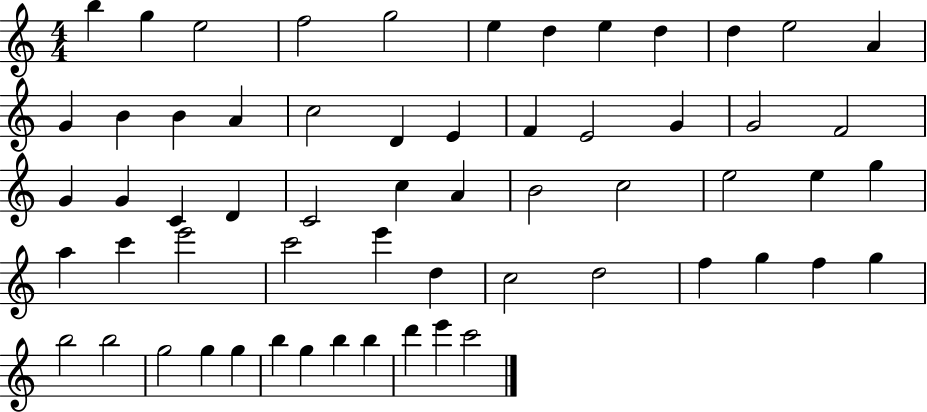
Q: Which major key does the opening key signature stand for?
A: C major